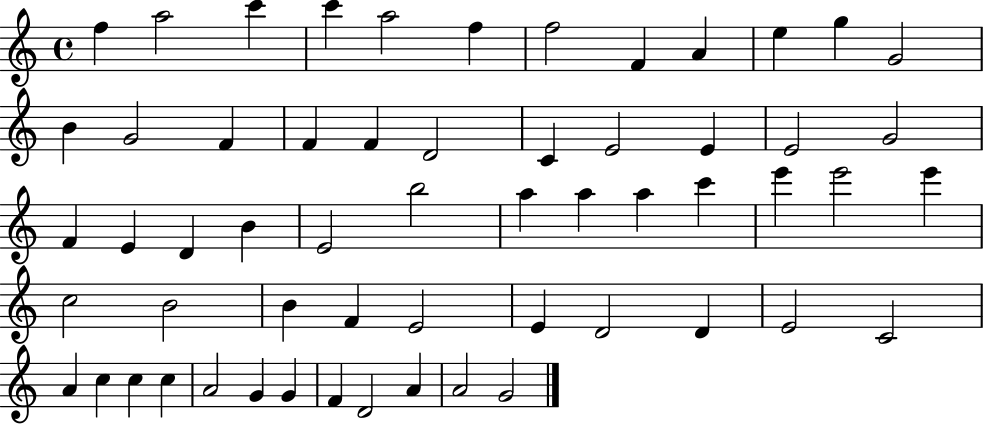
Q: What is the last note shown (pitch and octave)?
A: G4